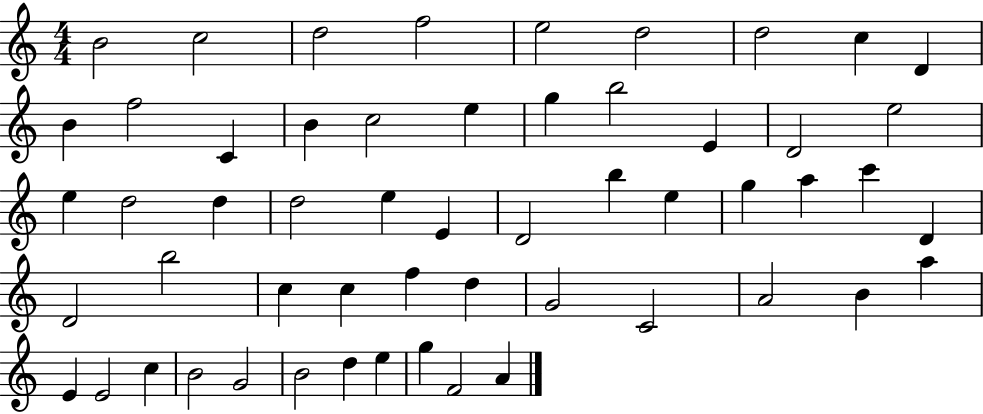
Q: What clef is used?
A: treble